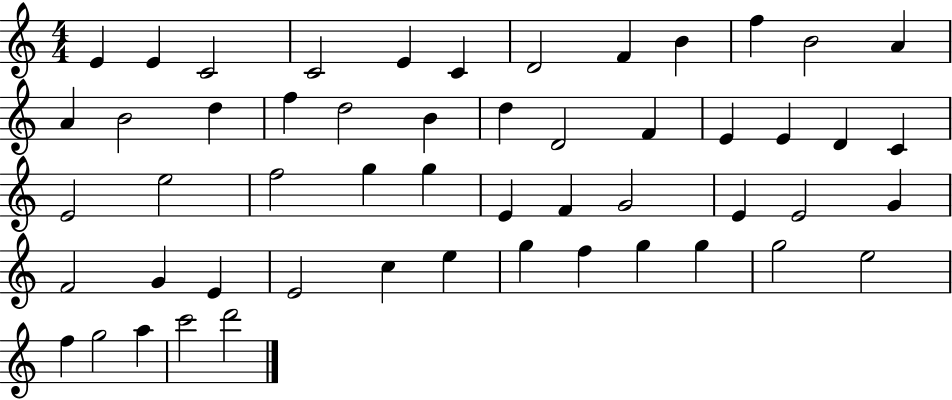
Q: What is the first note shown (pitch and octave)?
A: E4